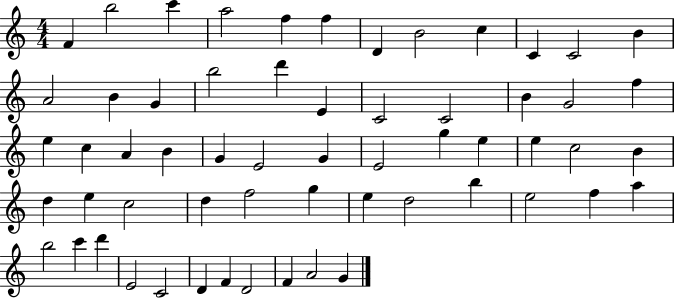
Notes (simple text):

F4/q B5/h C6/q A5/h F5/q F5/q D4/q B4/h C5/q C4/q C4/h B4/q A4/h B4/q G4/q B5/h D6/q E4/q C4/h C4/h B4/q G4/h F5/q E5/q C5/q A4/q B4/q G4/q E4/h G4/q E4/h G5/q E5/q E5/q C5/h B4/q D5/q E5/q C5/h D5/q F5/h G5/q E5/q D5/h B5/q E5/h F5/q A5/q B5/h C6/q D6/q E4/h C4/h D4/q F4/q D4/h F4/q A4/h G4/q